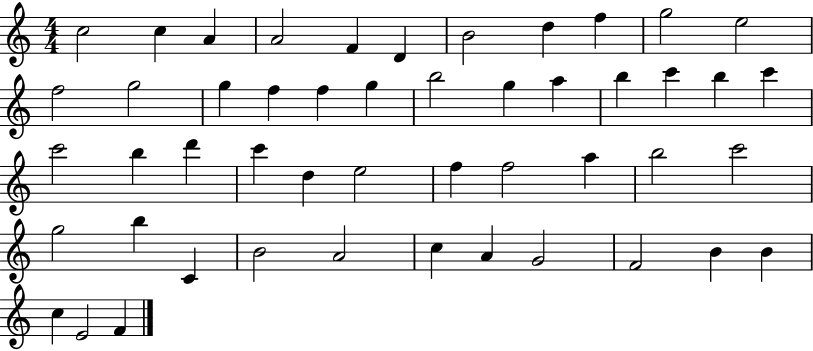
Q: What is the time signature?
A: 4/4